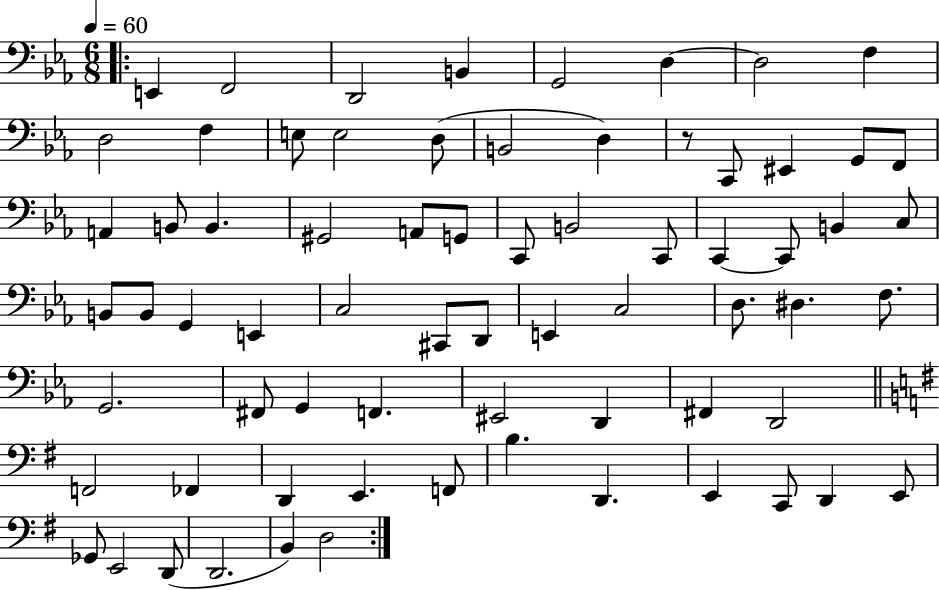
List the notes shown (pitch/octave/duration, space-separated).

E2/q F2/h D2/h B2/q G2/h D3/q D3/h F3/q D3/h F3/q E3/e E3/h D3/e B2/h D3/q R/e C2/e E#2/q G2/e F2/e A2/q B2/e B2/q. G#2/h A2/e G2/e C2/e B2/h C2/e C2/q C2/e B2/q C3/e B2/e B2/e G2/q E2/q C3/h C#2/e D2/e E2/q C3/h D3/e. D#3/q. F3/e. G2/h. F#2/e G2/q F2/q. E#2/h D2/q F#2/q D2/h F2/h Fb2/q D2/q E2/q. F2/e B3/q. D2/q. E2/q C2/e D2/q E2/e Gb2/e E2/h D2/e D2/h. B2/q D3/h